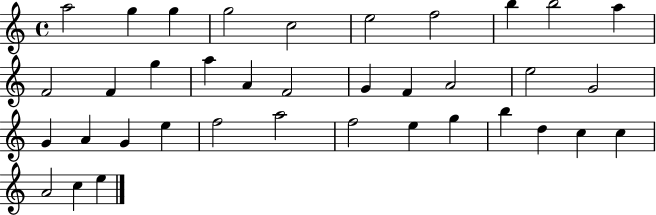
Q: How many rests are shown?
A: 0